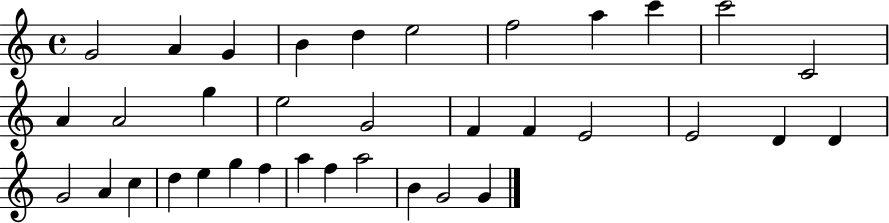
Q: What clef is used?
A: treble